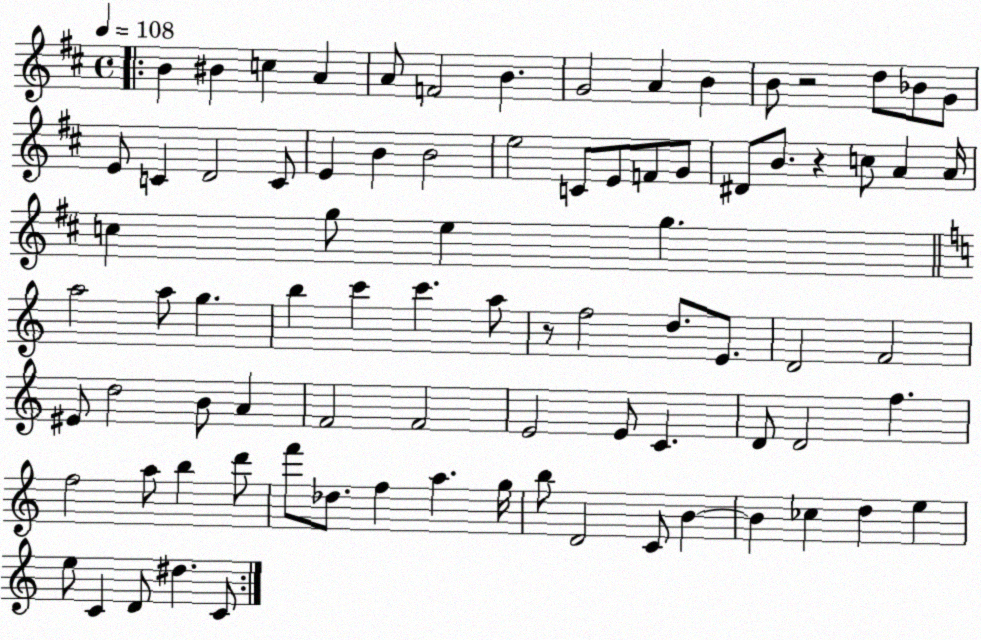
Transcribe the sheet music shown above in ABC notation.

X:1
T:
M:C
L:1/8
Q:1/4=108
K:D
|: B2 ^B2 =c2 A2 | A =F4 B3 | G4 A2 B2 | B z4 d _B G |
E =C2 D4 =C | E2 B2 B4 | e4 =C E =F G | ^D B3/2 z2 =c A2 A/2 |
=c2 g e2 g3 ||
K:C
a4 a g3 | b2 c'2 c'3 a | z f4 d3/2 E3/2 | D4 F4 |
^E d4 B A2 | F4 F4 | E4 E C3 | D D4 f3 |
f4 a b2 d' | f' _d3/2 f2 a3 g/2 | b D4 C B2- | B2 _c2 d2 e2 |
e C2 D ^d3 C :|